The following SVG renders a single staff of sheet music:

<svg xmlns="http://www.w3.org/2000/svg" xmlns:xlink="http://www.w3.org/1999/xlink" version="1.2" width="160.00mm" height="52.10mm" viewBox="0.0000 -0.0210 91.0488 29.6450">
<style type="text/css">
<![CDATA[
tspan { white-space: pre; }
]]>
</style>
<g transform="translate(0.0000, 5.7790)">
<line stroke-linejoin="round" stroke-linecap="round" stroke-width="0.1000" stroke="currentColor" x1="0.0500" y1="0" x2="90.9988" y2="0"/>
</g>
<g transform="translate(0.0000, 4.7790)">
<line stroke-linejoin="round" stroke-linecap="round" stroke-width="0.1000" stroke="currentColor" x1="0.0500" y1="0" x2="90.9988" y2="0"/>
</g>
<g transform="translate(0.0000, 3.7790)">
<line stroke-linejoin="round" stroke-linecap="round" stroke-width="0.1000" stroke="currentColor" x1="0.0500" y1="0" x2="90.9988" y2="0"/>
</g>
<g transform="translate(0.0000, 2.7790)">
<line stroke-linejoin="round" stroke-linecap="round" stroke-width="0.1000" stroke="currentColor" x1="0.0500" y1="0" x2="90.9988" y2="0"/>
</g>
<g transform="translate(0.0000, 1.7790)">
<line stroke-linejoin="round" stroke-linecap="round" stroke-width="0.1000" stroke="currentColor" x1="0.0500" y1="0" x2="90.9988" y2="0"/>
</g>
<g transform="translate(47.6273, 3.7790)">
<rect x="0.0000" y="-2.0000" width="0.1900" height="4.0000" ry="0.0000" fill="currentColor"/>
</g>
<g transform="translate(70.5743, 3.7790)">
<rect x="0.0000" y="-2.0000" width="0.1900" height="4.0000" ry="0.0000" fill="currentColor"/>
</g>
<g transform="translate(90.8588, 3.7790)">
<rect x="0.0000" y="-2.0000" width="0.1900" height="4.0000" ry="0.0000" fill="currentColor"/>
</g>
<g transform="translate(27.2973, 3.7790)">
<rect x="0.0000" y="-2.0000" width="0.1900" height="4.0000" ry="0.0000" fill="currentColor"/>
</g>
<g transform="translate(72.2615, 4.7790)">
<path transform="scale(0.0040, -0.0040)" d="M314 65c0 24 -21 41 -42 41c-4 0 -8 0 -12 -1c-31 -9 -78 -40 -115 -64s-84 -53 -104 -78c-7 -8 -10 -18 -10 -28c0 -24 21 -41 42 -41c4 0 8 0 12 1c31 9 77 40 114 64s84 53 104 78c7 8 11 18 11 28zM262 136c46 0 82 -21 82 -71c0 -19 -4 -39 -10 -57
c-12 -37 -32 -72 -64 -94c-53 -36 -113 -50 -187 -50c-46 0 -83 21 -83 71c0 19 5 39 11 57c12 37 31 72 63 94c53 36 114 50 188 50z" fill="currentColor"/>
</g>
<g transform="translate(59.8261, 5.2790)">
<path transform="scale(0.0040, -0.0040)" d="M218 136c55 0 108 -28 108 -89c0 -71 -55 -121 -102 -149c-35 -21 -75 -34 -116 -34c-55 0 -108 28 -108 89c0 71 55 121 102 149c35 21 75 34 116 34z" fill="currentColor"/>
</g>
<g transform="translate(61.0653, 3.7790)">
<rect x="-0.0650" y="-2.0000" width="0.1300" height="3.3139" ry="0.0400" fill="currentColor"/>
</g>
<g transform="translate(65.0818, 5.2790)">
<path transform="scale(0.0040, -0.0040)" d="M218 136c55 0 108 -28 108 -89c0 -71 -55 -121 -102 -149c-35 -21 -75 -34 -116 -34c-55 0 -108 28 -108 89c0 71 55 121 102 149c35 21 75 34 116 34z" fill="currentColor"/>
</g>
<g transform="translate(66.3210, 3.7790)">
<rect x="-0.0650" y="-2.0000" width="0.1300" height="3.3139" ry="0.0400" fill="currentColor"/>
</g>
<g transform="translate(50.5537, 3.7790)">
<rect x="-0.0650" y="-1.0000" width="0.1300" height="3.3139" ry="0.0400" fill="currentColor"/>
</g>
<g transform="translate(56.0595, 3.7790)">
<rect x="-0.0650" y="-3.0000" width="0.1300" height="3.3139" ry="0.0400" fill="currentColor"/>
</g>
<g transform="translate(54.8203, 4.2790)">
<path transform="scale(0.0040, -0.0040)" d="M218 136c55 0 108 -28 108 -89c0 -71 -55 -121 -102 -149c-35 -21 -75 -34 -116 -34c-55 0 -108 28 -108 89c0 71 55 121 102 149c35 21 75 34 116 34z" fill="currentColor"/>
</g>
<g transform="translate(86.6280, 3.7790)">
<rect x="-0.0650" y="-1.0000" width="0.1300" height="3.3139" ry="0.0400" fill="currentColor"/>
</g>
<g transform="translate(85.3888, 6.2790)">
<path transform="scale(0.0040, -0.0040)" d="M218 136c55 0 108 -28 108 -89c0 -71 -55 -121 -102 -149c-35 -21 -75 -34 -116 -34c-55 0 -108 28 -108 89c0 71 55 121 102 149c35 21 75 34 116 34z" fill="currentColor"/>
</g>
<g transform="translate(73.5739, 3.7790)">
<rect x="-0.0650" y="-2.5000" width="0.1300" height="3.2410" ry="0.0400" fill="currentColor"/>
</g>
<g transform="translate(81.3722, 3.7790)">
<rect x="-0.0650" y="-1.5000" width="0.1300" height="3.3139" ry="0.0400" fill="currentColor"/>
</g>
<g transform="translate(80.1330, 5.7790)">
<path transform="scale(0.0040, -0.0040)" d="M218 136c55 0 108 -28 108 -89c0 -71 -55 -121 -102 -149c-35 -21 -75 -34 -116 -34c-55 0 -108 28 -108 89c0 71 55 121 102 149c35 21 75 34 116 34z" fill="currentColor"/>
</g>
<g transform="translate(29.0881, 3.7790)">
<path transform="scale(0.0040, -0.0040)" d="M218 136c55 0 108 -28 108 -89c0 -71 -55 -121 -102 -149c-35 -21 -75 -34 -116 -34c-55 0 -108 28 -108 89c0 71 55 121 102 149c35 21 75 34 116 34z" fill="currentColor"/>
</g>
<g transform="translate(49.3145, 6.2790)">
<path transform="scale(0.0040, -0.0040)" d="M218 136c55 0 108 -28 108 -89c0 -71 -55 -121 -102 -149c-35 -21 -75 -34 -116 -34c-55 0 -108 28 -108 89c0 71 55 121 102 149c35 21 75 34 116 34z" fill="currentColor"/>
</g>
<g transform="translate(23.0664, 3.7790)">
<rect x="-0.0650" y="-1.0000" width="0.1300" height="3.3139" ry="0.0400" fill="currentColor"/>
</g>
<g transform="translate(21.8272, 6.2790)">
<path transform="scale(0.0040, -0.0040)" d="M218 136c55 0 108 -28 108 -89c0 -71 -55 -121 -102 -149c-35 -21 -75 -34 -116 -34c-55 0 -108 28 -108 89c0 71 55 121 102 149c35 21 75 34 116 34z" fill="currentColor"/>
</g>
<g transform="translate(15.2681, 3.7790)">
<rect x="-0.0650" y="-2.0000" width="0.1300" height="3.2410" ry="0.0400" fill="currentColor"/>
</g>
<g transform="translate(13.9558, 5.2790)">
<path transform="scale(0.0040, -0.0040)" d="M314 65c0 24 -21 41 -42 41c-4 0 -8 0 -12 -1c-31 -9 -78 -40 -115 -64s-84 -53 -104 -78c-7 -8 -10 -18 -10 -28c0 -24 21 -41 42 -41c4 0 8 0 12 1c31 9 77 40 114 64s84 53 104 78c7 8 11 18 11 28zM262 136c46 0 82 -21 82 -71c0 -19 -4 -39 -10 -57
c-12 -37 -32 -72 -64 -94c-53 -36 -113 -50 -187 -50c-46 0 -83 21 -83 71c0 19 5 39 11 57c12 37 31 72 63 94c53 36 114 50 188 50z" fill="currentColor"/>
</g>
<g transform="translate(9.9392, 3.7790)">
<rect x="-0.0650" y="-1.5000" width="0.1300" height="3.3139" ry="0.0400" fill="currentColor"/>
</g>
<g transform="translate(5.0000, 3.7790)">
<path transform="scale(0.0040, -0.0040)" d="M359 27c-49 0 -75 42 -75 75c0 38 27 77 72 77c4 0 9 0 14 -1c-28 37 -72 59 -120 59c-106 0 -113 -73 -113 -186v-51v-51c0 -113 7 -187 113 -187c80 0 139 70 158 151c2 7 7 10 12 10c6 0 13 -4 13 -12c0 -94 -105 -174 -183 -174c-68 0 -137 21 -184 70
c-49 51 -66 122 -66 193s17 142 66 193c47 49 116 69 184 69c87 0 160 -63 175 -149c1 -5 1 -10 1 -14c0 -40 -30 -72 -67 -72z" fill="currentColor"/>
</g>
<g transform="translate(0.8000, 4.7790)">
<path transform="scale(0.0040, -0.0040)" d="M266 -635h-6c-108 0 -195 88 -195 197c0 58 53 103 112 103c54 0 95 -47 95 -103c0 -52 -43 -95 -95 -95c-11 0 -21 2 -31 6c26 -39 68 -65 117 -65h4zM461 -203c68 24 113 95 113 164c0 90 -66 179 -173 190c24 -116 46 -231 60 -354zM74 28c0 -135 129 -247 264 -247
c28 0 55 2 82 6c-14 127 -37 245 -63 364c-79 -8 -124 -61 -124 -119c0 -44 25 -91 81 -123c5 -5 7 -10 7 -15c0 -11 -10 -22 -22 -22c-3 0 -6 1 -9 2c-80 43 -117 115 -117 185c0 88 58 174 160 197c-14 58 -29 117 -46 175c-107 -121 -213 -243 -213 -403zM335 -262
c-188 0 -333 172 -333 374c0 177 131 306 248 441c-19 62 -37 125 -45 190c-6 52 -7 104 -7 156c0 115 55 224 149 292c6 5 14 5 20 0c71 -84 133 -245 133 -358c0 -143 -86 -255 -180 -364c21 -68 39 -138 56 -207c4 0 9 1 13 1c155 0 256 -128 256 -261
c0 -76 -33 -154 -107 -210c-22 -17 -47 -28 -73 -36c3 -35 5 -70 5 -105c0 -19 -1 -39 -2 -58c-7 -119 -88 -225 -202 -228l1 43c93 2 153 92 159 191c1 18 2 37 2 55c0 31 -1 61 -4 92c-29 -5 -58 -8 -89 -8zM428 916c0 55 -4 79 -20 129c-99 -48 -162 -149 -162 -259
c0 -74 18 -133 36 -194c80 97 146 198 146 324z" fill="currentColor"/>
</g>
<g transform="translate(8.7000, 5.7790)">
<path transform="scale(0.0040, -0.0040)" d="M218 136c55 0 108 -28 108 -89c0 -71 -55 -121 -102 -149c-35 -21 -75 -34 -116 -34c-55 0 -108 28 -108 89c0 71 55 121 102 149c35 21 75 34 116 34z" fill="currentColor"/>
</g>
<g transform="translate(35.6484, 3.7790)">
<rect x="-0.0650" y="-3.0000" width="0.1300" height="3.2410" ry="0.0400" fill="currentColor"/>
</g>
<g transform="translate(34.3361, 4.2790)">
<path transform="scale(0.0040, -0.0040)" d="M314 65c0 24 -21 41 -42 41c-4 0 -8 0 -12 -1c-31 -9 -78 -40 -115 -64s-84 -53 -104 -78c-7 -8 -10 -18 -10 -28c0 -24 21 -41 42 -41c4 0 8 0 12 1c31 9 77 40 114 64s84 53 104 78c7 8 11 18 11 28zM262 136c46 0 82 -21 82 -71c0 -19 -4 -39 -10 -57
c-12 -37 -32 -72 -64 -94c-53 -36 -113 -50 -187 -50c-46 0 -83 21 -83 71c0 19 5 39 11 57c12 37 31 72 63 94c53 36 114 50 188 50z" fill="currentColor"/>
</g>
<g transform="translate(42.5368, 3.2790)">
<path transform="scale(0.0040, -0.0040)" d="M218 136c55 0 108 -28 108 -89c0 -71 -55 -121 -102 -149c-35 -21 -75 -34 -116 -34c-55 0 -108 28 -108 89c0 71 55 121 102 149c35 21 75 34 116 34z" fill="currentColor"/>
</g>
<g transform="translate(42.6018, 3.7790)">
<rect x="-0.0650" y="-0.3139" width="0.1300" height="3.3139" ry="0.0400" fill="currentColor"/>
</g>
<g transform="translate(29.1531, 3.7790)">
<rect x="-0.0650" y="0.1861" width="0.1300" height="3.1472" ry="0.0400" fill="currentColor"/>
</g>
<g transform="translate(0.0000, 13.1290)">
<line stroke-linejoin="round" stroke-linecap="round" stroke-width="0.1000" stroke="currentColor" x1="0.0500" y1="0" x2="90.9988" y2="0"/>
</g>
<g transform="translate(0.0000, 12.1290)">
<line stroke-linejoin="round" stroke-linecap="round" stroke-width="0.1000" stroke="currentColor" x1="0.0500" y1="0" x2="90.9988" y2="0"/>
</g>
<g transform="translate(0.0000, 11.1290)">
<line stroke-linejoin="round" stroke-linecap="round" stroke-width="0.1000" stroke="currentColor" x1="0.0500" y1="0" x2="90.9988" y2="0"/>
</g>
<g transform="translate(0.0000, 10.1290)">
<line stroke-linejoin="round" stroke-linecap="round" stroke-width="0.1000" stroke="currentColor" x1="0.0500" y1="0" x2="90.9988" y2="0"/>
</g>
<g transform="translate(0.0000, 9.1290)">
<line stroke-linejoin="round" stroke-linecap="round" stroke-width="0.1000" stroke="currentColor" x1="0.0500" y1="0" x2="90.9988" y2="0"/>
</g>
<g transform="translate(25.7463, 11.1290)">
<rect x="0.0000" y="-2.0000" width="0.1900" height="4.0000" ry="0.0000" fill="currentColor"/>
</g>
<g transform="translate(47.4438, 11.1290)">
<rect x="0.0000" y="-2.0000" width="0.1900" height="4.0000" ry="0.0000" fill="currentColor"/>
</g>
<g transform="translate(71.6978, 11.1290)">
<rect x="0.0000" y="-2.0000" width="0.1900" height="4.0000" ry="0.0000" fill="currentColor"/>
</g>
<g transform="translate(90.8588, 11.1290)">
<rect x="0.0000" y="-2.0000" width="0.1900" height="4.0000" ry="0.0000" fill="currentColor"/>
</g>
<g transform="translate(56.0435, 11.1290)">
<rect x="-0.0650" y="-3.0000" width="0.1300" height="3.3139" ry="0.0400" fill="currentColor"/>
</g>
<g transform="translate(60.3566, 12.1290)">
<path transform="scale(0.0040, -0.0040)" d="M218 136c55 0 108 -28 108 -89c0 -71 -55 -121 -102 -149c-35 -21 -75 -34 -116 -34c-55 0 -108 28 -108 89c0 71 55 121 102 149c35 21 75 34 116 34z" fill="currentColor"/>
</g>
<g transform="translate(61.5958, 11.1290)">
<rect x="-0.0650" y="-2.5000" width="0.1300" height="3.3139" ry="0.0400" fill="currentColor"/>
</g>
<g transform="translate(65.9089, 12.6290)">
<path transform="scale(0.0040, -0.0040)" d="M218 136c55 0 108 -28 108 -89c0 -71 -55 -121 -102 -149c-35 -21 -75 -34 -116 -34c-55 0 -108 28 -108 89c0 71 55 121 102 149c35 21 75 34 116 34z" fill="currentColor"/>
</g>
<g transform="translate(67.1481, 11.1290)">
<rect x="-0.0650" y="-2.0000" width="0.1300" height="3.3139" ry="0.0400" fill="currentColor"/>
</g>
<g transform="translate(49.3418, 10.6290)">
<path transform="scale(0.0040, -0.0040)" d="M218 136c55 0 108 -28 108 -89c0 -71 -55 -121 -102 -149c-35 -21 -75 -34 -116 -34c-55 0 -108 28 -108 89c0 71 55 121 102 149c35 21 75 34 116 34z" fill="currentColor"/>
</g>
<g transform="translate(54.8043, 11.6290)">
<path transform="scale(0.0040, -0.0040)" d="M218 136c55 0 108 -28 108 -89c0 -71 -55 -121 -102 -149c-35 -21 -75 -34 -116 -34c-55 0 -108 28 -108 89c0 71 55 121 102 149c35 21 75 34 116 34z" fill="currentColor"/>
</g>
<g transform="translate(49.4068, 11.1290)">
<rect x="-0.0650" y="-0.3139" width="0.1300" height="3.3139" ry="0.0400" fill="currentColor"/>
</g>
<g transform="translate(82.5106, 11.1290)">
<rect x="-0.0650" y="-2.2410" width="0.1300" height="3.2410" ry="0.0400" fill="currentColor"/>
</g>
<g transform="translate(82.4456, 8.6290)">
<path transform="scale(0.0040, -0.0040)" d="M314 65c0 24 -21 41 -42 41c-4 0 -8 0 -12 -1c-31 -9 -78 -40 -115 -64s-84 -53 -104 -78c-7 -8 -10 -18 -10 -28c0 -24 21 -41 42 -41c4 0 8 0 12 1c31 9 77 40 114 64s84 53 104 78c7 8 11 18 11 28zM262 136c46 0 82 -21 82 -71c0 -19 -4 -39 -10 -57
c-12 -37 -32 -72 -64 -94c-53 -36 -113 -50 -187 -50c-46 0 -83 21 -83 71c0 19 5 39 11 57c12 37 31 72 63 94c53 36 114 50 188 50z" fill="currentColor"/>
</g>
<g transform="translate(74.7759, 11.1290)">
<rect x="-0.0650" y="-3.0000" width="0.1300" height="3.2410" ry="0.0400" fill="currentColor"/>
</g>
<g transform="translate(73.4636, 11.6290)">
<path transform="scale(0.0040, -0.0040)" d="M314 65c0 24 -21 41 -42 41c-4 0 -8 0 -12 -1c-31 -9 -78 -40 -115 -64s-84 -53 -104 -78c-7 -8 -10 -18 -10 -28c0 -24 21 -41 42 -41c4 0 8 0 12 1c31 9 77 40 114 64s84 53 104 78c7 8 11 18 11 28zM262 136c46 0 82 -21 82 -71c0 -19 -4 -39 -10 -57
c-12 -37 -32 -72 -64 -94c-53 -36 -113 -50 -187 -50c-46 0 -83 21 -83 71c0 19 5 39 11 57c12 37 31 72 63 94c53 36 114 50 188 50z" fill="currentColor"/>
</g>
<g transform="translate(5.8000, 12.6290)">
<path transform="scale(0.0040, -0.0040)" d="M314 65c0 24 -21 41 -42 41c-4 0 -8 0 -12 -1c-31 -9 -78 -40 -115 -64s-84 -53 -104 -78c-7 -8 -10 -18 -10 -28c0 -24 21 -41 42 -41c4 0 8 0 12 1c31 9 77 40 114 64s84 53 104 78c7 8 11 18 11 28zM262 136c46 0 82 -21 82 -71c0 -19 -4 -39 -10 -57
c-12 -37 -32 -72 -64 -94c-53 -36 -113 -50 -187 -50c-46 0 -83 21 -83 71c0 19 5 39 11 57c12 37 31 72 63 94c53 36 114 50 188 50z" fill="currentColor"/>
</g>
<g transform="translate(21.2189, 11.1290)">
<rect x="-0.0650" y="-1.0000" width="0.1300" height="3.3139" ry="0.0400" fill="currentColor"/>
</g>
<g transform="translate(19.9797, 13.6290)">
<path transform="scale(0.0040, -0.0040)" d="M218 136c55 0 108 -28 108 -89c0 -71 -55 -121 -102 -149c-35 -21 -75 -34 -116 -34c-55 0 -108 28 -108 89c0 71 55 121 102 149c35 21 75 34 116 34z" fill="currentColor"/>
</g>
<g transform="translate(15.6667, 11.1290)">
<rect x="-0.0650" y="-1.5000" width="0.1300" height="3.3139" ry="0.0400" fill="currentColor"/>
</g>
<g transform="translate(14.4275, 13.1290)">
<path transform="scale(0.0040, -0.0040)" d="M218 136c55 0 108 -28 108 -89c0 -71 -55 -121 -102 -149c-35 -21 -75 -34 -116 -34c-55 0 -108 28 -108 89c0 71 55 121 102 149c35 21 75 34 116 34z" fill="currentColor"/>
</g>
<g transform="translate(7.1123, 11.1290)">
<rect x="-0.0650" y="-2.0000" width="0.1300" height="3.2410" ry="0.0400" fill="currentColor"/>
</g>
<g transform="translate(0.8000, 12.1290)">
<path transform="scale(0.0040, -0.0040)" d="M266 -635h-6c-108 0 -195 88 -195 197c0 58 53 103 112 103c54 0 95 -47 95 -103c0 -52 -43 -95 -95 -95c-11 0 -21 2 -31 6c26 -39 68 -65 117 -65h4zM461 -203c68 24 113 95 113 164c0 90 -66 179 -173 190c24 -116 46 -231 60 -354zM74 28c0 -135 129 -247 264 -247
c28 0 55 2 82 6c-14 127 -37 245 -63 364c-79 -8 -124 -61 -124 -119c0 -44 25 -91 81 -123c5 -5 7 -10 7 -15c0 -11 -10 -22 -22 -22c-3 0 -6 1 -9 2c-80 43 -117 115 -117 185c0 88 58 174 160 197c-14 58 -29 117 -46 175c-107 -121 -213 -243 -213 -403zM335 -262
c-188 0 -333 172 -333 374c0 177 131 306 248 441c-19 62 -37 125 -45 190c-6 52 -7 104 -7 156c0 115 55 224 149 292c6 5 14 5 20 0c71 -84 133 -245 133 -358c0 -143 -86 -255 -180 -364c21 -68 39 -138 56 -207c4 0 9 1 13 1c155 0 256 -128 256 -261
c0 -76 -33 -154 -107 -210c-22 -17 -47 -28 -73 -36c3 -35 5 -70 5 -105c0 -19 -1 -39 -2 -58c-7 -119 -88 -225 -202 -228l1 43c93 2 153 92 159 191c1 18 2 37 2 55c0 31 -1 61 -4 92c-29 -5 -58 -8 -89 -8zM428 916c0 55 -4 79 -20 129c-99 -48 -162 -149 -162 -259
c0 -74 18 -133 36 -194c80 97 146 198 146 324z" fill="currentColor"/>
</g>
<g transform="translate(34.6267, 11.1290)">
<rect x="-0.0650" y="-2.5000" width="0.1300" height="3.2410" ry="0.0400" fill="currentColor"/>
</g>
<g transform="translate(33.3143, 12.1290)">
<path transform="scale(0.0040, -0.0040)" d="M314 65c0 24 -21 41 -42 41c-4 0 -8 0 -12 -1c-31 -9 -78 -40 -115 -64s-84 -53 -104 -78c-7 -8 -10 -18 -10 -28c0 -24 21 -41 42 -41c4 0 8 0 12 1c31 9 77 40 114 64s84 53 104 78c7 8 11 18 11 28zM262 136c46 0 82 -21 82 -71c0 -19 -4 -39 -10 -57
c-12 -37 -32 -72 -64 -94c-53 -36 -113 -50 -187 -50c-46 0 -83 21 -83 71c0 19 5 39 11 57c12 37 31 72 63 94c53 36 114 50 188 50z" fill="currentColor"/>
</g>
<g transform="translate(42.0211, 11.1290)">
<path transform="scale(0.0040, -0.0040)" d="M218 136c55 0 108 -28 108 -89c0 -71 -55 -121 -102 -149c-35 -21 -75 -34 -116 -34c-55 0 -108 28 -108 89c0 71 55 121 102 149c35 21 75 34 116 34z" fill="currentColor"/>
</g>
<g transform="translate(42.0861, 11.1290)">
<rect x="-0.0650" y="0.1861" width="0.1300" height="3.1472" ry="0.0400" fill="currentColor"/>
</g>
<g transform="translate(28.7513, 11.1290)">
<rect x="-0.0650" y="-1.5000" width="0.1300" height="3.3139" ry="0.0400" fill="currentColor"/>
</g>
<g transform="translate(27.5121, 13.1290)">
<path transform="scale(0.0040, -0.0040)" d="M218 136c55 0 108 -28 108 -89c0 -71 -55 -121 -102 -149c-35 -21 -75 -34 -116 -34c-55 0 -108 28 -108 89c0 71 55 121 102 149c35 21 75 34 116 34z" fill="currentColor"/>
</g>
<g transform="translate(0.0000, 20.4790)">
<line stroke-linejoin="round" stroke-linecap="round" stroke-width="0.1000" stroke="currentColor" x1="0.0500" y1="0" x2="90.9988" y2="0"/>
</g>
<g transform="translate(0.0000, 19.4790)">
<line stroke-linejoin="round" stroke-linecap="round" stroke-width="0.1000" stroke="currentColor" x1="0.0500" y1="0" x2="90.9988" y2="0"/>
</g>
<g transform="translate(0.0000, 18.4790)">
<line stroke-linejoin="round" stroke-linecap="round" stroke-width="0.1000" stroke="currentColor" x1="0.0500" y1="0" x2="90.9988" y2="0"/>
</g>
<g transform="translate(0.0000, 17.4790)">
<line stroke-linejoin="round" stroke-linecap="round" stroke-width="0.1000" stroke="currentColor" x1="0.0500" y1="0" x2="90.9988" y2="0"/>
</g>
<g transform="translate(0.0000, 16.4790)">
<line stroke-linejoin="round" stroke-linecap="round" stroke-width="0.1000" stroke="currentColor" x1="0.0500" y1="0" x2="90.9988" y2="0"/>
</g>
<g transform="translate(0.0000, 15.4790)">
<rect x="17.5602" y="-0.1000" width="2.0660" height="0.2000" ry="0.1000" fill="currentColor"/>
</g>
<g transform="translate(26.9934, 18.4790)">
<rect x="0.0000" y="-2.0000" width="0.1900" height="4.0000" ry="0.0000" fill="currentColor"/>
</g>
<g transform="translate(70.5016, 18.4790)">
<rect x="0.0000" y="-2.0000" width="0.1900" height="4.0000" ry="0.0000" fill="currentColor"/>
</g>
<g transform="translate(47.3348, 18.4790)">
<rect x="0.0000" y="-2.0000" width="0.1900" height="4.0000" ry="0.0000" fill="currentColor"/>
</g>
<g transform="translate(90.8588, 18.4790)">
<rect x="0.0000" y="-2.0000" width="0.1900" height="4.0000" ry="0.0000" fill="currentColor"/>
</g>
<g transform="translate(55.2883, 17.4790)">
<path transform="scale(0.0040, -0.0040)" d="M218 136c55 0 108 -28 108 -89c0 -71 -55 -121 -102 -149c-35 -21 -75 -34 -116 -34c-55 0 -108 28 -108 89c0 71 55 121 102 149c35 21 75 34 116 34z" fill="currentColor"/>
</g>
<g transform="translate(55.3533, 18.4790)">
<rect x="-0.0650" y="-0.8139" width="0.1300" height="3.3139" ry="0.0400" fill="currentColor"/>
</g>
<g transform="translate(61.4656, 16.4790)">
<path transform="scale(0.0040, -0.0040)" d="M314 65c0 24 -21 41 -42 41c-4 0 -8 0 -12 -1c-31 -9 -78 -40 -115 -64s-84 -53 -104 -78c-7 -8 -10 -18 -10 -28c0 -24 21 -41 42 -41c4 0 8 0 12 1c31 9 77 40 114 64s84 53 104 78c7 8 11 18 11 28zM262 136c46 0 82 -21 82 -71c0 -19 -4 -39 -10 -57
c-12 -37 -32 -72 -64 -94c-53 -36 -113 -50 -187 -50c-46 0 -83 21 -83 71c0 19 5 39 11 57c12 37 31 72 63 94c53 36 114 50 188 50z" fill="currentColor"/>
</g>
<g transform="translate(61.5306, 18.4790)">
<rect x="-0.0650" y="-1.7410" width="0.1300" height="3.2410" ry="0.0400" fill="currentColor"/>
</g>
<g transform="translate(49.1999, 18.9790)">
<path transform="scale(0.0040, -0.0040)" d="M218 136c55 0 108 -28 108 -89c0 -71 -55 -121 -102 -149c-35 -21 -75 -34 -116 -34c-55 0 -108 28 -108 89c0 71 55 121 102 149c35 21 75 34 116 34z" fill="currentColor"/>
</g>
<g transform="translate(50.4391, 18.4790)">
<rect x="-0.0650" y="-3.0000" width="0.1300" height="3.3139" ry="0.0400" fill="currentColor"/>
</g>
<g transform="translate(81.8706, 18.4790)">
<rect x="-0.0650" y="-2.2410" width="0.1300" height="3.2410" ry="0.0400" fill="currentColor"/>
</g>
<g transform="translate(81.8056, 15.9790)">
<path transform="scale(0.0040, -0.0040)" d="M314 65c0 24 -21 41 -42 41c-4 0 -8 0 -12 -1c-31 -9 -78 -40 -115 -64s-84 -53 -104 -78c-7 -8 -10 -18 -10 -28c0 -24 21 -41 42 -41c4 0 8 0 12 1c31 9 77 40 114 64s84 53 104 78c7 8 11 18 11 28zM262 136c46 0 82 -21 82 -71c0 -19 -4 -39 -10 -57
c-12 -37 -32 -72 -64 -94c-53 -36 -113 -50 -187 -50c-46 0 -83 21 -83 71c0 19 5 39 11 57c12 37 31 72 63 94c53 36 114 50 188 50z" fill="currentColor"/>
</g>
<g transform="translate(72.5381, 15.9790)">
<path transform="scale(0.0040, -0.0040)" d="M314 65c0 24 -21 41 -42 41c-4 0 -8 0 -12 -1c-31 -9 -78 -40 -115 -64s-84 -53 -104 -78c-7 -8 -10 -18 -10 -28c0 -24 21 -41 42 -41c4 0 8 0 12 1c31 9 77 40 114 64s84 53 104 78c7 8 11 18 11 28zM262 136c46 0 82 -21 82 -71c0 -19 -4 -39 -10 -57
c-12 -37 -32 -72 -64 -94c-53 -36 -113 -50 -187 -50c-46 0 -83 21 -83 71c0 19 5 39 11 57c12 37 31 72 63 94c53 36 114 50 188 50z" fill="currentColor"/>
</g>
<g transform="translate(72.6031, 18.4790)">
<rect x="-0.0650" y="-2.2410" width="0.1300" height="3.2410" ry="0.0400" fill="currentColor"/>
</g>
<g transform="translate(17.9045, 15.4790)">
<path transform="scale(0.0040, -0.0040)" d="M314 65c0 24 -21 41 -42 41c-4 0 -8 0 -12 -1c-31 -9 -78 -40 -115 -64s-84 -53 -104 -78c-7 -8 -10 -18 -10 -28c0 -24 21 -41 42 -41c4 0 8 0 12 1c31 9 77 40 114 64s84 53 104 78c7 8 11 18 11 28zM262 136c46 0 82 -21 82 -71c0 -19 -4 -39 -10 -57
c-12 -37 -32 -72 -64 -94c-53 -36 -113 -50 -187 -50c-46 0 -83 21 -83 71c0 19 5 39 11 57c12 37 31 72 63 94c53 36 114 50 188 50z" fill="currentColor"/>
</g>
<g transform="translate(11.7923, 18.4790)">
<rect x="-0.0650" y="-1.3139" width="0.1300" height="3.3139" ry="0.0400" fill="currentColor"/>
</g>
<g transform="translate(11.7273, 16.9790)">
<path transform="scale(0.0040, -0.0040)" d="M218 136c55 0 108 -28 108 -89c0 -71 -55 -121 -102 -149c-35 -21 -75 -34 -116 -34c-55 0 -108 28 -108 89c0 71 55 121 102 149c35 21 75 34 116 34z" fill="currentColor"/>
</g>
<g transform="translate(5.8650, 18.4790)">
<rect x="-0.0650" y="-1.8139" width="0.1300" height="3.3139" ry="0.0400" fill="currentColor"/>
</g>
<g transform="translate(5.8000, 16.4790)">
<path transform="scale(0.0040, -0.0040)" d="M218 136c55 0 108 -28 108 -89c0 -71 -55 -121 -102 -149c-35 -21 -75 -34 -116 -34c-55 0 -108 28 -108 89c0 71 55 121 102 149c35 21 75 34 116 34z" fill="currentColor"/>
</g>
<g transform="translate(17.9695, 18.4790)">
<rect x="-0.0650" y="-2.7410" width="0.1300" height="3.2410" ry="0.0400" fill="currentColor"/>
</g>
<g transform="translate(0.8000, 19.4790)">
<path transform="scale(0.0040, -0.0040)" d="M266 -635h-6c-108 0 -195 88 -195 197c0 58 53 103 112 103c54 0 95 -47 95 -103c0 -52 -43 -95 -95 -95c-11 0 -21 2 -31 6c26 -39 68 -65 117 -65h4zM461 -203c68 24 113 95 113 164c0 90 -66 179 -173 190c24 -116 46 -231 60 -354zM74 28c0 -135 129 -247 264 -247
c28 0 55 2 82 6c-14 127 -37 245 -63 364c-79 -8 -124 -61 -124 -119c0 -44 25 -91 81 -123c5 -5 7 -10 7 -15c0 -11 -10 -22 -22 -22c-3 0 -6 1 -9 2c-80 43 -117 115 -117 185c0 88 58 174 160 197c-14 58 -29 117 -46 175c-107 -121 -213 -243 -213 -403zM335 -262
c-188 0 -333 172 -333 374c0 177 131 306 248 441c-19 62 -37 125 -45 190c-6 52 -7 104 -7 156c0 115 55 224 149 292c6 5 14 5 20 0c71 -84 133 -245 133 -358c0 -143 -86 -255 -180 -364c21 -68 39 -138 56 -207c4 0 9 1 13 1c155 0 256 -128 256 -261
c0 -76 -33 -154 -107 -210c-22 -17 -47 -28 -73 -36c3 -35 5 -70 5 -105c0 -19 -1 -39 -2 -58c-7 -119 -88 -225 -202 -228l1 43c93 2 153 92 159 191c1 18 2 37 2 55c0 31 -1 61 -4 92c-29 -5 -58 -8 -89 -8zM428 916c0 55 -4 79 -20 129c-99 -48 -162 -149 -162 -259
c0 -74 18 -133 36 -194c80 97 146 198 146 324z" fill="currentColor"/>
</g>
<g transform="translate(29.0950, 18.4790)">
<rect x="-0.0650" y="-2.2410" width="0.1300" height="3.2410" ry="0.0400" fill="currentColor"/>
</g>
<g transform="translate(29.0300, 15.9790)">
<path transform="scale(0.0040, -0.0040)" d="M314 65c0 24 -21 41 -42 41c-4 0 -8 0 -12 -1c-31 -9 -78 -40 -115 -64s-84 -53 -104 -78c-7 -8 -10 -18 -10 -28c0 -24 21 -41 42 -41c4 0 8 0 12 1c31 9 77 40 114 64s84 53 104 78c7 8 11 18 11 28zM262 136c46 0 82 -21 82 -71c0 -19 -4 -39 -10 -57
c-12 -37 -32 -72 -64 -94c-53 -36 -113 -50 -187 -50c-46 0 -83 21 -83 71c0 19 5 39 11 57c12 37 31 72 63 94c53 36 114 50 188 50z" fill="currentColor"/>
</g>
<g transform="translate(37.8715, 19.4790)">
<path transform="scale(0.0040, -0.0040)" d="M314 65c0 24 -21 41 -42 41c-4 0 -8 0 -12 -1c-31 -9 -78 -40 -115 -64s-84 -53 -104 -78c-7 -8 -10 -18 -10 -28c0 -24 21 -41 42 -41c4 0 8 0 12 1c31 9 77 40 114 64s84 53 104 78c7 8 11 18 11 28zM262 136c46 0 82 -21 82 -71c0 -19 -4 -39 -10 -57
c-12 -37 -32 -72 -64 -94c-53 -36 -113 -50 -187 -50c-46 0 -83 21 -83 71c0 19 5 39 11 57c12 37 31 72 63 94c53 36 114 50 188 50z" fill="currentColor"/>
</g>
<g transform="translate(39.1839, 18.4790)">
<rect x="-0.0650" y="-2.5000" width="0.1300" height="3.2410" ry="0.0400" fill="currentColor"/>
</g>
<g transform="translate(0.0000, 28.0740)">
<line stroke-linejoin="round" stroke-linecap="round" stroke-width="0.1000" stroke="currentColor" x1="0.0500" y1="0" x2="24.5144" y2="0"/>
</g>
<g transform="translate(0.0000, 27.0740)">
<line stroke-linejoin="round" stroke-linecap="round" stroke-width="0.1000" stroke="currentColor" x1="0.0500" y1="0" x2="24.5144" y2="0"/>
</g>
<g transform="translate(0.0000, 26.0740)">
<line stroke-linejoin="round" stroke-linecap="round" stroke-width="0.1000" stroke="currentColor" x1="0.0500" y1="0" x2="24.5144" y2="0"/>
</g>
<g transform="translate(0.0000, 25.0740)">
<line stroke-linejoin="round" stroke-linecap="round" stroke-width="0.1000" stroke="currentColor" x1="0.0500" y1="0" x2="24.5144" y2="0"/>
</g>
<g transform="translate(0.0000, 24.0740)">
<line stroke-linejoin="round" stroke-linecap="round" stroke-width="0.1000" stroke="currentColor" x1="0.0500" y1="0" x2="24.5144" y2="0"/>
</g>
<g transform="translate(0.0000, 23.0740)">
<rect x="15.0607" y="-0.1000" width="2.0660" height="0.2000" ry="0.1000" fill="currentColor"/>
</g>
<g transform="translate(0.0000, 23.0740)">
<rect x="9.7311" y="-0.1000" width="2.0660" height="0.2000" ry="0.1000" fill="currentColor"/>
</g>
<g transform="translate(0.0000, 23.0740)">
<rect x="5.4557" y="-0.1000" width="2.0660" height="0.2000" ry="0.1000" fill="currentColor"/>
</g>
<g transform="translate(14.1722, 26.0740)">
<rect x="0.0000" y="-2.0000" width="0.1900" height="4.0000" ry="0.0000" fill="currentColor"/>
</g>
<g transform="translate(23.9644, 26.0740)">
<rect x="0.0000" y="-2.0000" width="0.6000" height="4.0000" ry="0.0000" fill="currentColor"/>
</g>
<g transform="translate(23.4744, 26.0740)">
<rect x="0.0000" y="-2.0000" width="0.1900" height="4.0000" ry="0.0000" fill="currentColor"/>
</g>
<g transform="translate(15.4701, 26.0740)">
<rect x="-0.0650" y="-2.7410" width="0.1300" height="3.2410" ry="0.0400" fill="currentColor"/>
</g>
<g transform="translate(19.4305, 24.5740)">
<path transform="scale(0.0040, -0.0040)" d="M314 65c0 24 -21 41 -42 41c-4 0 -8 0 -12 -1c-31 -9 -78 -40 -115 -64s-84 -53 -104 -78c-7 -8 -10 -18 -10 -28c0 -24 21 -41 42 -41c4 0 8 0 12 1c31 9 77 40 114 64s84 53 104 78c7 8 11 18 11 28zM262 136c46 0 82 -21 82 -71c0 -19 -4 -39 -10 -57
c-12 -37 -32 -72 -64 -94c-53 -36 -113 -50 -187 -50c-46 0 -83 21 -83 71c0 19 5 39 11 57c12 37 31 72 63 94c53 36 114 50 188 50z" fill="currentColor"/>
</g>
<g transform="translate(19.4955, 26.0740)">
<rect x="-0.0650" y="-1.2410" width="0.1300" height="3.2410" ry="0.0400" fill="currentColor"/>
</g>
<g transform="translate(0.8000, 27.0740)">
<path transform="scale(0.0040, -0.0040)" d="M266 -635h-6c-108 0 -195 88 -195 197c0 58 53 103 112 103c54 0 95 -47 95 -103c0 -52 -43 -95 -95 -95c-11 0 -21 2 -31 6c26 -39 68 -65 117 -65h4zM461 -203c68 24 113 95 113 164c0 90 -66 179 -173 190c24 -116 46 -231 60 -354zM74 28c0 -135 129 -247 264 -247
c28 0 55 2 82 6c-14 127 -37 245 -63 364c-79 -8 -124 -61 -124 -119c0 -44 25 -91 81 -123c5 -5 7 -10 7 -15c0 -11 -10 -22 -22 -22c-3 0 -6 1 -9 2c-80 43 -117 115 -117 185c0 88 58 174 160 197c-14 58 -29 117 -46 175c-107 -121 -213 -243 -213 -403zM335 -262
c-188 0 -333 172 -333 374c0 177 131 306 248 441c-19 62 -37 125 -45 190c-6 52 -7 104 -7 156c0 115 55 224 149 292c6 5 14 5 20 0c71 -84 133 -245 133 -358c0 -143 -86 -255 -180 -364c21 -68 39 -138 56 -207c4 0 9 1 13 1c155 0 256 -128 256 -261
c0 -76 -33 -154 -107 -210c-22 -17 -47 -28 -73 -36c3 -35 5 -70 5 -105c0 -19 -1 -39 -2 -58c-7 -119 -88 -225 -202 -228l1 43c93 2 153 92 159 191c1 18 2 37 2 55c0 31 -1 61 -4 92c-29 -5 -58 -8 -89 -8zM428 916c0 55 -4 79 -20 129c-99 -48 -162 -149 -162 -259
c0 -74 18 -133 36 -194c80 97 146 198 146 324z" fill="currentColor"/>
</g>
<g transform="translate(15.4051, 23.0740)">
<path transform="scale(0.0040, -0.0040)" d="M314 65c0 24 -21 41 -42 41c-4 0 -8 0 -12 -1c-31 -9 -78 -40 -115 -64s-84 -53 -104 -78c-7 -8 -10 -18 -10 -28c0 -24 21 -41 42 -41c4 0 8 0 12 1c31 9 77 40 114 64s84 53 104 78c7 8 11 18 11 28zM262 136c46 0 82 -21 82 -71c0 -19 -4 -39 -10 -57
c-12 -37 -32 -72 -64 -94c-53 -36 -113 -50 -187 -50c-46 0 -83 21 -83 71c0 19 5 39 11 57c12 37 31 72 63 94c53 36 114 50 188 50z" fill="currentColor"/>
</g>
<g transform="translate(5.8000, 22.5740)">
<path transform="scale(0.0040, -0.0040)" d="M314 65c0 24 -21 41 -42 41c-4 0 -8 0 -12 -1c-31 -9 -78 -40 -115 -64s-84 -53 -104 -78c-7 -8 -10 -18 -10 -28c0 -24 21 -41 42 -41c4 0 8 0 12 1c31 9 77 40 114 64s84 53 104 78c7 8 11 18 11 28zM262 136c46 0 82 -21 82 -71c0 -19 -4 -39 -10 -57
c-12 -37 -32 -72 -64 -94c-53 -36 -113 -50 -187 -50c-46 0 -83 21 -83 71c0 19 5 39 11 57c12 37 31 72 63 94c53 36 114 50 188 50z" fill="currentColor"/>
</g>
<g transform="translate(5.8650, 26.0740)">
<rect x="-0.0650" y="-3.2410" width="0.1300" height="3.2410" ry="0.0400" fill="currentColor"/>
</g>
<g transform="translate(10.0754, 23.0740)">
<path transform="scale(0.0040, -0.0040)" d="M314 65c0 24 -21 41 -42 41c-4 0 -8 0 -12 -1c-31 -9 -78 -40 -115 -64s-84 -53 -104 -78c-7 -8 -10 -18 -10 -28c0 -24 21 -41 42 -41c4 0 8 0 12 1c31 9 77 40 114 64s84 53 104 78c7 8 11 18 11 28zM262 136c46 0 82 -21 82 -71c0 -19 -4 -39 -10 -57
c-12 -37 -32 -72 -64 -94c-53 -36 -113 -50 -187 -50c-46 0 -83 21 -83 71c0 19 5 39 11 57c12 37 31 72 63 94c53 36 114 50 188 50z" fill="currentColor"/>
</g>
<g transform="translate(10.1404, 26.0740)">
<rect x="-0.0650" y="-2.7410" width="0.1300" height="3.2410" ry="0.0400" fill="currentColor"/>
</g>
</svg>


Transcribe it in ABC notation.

X:1
T:
M:C
L:1/8
K:C
E2 F4 D2 | B2 A4 c2 | D2 A2 F2 F2 | G4 E2 D2 |
F4 E2 D2 | E2 G4 B2 | c2 A2 G2 F2 | A4 g4 |
f2 e2 a4 | g4 G4 | A2 d2 f4 | g4 g4 |
b4 a4 | a4 e4 |]